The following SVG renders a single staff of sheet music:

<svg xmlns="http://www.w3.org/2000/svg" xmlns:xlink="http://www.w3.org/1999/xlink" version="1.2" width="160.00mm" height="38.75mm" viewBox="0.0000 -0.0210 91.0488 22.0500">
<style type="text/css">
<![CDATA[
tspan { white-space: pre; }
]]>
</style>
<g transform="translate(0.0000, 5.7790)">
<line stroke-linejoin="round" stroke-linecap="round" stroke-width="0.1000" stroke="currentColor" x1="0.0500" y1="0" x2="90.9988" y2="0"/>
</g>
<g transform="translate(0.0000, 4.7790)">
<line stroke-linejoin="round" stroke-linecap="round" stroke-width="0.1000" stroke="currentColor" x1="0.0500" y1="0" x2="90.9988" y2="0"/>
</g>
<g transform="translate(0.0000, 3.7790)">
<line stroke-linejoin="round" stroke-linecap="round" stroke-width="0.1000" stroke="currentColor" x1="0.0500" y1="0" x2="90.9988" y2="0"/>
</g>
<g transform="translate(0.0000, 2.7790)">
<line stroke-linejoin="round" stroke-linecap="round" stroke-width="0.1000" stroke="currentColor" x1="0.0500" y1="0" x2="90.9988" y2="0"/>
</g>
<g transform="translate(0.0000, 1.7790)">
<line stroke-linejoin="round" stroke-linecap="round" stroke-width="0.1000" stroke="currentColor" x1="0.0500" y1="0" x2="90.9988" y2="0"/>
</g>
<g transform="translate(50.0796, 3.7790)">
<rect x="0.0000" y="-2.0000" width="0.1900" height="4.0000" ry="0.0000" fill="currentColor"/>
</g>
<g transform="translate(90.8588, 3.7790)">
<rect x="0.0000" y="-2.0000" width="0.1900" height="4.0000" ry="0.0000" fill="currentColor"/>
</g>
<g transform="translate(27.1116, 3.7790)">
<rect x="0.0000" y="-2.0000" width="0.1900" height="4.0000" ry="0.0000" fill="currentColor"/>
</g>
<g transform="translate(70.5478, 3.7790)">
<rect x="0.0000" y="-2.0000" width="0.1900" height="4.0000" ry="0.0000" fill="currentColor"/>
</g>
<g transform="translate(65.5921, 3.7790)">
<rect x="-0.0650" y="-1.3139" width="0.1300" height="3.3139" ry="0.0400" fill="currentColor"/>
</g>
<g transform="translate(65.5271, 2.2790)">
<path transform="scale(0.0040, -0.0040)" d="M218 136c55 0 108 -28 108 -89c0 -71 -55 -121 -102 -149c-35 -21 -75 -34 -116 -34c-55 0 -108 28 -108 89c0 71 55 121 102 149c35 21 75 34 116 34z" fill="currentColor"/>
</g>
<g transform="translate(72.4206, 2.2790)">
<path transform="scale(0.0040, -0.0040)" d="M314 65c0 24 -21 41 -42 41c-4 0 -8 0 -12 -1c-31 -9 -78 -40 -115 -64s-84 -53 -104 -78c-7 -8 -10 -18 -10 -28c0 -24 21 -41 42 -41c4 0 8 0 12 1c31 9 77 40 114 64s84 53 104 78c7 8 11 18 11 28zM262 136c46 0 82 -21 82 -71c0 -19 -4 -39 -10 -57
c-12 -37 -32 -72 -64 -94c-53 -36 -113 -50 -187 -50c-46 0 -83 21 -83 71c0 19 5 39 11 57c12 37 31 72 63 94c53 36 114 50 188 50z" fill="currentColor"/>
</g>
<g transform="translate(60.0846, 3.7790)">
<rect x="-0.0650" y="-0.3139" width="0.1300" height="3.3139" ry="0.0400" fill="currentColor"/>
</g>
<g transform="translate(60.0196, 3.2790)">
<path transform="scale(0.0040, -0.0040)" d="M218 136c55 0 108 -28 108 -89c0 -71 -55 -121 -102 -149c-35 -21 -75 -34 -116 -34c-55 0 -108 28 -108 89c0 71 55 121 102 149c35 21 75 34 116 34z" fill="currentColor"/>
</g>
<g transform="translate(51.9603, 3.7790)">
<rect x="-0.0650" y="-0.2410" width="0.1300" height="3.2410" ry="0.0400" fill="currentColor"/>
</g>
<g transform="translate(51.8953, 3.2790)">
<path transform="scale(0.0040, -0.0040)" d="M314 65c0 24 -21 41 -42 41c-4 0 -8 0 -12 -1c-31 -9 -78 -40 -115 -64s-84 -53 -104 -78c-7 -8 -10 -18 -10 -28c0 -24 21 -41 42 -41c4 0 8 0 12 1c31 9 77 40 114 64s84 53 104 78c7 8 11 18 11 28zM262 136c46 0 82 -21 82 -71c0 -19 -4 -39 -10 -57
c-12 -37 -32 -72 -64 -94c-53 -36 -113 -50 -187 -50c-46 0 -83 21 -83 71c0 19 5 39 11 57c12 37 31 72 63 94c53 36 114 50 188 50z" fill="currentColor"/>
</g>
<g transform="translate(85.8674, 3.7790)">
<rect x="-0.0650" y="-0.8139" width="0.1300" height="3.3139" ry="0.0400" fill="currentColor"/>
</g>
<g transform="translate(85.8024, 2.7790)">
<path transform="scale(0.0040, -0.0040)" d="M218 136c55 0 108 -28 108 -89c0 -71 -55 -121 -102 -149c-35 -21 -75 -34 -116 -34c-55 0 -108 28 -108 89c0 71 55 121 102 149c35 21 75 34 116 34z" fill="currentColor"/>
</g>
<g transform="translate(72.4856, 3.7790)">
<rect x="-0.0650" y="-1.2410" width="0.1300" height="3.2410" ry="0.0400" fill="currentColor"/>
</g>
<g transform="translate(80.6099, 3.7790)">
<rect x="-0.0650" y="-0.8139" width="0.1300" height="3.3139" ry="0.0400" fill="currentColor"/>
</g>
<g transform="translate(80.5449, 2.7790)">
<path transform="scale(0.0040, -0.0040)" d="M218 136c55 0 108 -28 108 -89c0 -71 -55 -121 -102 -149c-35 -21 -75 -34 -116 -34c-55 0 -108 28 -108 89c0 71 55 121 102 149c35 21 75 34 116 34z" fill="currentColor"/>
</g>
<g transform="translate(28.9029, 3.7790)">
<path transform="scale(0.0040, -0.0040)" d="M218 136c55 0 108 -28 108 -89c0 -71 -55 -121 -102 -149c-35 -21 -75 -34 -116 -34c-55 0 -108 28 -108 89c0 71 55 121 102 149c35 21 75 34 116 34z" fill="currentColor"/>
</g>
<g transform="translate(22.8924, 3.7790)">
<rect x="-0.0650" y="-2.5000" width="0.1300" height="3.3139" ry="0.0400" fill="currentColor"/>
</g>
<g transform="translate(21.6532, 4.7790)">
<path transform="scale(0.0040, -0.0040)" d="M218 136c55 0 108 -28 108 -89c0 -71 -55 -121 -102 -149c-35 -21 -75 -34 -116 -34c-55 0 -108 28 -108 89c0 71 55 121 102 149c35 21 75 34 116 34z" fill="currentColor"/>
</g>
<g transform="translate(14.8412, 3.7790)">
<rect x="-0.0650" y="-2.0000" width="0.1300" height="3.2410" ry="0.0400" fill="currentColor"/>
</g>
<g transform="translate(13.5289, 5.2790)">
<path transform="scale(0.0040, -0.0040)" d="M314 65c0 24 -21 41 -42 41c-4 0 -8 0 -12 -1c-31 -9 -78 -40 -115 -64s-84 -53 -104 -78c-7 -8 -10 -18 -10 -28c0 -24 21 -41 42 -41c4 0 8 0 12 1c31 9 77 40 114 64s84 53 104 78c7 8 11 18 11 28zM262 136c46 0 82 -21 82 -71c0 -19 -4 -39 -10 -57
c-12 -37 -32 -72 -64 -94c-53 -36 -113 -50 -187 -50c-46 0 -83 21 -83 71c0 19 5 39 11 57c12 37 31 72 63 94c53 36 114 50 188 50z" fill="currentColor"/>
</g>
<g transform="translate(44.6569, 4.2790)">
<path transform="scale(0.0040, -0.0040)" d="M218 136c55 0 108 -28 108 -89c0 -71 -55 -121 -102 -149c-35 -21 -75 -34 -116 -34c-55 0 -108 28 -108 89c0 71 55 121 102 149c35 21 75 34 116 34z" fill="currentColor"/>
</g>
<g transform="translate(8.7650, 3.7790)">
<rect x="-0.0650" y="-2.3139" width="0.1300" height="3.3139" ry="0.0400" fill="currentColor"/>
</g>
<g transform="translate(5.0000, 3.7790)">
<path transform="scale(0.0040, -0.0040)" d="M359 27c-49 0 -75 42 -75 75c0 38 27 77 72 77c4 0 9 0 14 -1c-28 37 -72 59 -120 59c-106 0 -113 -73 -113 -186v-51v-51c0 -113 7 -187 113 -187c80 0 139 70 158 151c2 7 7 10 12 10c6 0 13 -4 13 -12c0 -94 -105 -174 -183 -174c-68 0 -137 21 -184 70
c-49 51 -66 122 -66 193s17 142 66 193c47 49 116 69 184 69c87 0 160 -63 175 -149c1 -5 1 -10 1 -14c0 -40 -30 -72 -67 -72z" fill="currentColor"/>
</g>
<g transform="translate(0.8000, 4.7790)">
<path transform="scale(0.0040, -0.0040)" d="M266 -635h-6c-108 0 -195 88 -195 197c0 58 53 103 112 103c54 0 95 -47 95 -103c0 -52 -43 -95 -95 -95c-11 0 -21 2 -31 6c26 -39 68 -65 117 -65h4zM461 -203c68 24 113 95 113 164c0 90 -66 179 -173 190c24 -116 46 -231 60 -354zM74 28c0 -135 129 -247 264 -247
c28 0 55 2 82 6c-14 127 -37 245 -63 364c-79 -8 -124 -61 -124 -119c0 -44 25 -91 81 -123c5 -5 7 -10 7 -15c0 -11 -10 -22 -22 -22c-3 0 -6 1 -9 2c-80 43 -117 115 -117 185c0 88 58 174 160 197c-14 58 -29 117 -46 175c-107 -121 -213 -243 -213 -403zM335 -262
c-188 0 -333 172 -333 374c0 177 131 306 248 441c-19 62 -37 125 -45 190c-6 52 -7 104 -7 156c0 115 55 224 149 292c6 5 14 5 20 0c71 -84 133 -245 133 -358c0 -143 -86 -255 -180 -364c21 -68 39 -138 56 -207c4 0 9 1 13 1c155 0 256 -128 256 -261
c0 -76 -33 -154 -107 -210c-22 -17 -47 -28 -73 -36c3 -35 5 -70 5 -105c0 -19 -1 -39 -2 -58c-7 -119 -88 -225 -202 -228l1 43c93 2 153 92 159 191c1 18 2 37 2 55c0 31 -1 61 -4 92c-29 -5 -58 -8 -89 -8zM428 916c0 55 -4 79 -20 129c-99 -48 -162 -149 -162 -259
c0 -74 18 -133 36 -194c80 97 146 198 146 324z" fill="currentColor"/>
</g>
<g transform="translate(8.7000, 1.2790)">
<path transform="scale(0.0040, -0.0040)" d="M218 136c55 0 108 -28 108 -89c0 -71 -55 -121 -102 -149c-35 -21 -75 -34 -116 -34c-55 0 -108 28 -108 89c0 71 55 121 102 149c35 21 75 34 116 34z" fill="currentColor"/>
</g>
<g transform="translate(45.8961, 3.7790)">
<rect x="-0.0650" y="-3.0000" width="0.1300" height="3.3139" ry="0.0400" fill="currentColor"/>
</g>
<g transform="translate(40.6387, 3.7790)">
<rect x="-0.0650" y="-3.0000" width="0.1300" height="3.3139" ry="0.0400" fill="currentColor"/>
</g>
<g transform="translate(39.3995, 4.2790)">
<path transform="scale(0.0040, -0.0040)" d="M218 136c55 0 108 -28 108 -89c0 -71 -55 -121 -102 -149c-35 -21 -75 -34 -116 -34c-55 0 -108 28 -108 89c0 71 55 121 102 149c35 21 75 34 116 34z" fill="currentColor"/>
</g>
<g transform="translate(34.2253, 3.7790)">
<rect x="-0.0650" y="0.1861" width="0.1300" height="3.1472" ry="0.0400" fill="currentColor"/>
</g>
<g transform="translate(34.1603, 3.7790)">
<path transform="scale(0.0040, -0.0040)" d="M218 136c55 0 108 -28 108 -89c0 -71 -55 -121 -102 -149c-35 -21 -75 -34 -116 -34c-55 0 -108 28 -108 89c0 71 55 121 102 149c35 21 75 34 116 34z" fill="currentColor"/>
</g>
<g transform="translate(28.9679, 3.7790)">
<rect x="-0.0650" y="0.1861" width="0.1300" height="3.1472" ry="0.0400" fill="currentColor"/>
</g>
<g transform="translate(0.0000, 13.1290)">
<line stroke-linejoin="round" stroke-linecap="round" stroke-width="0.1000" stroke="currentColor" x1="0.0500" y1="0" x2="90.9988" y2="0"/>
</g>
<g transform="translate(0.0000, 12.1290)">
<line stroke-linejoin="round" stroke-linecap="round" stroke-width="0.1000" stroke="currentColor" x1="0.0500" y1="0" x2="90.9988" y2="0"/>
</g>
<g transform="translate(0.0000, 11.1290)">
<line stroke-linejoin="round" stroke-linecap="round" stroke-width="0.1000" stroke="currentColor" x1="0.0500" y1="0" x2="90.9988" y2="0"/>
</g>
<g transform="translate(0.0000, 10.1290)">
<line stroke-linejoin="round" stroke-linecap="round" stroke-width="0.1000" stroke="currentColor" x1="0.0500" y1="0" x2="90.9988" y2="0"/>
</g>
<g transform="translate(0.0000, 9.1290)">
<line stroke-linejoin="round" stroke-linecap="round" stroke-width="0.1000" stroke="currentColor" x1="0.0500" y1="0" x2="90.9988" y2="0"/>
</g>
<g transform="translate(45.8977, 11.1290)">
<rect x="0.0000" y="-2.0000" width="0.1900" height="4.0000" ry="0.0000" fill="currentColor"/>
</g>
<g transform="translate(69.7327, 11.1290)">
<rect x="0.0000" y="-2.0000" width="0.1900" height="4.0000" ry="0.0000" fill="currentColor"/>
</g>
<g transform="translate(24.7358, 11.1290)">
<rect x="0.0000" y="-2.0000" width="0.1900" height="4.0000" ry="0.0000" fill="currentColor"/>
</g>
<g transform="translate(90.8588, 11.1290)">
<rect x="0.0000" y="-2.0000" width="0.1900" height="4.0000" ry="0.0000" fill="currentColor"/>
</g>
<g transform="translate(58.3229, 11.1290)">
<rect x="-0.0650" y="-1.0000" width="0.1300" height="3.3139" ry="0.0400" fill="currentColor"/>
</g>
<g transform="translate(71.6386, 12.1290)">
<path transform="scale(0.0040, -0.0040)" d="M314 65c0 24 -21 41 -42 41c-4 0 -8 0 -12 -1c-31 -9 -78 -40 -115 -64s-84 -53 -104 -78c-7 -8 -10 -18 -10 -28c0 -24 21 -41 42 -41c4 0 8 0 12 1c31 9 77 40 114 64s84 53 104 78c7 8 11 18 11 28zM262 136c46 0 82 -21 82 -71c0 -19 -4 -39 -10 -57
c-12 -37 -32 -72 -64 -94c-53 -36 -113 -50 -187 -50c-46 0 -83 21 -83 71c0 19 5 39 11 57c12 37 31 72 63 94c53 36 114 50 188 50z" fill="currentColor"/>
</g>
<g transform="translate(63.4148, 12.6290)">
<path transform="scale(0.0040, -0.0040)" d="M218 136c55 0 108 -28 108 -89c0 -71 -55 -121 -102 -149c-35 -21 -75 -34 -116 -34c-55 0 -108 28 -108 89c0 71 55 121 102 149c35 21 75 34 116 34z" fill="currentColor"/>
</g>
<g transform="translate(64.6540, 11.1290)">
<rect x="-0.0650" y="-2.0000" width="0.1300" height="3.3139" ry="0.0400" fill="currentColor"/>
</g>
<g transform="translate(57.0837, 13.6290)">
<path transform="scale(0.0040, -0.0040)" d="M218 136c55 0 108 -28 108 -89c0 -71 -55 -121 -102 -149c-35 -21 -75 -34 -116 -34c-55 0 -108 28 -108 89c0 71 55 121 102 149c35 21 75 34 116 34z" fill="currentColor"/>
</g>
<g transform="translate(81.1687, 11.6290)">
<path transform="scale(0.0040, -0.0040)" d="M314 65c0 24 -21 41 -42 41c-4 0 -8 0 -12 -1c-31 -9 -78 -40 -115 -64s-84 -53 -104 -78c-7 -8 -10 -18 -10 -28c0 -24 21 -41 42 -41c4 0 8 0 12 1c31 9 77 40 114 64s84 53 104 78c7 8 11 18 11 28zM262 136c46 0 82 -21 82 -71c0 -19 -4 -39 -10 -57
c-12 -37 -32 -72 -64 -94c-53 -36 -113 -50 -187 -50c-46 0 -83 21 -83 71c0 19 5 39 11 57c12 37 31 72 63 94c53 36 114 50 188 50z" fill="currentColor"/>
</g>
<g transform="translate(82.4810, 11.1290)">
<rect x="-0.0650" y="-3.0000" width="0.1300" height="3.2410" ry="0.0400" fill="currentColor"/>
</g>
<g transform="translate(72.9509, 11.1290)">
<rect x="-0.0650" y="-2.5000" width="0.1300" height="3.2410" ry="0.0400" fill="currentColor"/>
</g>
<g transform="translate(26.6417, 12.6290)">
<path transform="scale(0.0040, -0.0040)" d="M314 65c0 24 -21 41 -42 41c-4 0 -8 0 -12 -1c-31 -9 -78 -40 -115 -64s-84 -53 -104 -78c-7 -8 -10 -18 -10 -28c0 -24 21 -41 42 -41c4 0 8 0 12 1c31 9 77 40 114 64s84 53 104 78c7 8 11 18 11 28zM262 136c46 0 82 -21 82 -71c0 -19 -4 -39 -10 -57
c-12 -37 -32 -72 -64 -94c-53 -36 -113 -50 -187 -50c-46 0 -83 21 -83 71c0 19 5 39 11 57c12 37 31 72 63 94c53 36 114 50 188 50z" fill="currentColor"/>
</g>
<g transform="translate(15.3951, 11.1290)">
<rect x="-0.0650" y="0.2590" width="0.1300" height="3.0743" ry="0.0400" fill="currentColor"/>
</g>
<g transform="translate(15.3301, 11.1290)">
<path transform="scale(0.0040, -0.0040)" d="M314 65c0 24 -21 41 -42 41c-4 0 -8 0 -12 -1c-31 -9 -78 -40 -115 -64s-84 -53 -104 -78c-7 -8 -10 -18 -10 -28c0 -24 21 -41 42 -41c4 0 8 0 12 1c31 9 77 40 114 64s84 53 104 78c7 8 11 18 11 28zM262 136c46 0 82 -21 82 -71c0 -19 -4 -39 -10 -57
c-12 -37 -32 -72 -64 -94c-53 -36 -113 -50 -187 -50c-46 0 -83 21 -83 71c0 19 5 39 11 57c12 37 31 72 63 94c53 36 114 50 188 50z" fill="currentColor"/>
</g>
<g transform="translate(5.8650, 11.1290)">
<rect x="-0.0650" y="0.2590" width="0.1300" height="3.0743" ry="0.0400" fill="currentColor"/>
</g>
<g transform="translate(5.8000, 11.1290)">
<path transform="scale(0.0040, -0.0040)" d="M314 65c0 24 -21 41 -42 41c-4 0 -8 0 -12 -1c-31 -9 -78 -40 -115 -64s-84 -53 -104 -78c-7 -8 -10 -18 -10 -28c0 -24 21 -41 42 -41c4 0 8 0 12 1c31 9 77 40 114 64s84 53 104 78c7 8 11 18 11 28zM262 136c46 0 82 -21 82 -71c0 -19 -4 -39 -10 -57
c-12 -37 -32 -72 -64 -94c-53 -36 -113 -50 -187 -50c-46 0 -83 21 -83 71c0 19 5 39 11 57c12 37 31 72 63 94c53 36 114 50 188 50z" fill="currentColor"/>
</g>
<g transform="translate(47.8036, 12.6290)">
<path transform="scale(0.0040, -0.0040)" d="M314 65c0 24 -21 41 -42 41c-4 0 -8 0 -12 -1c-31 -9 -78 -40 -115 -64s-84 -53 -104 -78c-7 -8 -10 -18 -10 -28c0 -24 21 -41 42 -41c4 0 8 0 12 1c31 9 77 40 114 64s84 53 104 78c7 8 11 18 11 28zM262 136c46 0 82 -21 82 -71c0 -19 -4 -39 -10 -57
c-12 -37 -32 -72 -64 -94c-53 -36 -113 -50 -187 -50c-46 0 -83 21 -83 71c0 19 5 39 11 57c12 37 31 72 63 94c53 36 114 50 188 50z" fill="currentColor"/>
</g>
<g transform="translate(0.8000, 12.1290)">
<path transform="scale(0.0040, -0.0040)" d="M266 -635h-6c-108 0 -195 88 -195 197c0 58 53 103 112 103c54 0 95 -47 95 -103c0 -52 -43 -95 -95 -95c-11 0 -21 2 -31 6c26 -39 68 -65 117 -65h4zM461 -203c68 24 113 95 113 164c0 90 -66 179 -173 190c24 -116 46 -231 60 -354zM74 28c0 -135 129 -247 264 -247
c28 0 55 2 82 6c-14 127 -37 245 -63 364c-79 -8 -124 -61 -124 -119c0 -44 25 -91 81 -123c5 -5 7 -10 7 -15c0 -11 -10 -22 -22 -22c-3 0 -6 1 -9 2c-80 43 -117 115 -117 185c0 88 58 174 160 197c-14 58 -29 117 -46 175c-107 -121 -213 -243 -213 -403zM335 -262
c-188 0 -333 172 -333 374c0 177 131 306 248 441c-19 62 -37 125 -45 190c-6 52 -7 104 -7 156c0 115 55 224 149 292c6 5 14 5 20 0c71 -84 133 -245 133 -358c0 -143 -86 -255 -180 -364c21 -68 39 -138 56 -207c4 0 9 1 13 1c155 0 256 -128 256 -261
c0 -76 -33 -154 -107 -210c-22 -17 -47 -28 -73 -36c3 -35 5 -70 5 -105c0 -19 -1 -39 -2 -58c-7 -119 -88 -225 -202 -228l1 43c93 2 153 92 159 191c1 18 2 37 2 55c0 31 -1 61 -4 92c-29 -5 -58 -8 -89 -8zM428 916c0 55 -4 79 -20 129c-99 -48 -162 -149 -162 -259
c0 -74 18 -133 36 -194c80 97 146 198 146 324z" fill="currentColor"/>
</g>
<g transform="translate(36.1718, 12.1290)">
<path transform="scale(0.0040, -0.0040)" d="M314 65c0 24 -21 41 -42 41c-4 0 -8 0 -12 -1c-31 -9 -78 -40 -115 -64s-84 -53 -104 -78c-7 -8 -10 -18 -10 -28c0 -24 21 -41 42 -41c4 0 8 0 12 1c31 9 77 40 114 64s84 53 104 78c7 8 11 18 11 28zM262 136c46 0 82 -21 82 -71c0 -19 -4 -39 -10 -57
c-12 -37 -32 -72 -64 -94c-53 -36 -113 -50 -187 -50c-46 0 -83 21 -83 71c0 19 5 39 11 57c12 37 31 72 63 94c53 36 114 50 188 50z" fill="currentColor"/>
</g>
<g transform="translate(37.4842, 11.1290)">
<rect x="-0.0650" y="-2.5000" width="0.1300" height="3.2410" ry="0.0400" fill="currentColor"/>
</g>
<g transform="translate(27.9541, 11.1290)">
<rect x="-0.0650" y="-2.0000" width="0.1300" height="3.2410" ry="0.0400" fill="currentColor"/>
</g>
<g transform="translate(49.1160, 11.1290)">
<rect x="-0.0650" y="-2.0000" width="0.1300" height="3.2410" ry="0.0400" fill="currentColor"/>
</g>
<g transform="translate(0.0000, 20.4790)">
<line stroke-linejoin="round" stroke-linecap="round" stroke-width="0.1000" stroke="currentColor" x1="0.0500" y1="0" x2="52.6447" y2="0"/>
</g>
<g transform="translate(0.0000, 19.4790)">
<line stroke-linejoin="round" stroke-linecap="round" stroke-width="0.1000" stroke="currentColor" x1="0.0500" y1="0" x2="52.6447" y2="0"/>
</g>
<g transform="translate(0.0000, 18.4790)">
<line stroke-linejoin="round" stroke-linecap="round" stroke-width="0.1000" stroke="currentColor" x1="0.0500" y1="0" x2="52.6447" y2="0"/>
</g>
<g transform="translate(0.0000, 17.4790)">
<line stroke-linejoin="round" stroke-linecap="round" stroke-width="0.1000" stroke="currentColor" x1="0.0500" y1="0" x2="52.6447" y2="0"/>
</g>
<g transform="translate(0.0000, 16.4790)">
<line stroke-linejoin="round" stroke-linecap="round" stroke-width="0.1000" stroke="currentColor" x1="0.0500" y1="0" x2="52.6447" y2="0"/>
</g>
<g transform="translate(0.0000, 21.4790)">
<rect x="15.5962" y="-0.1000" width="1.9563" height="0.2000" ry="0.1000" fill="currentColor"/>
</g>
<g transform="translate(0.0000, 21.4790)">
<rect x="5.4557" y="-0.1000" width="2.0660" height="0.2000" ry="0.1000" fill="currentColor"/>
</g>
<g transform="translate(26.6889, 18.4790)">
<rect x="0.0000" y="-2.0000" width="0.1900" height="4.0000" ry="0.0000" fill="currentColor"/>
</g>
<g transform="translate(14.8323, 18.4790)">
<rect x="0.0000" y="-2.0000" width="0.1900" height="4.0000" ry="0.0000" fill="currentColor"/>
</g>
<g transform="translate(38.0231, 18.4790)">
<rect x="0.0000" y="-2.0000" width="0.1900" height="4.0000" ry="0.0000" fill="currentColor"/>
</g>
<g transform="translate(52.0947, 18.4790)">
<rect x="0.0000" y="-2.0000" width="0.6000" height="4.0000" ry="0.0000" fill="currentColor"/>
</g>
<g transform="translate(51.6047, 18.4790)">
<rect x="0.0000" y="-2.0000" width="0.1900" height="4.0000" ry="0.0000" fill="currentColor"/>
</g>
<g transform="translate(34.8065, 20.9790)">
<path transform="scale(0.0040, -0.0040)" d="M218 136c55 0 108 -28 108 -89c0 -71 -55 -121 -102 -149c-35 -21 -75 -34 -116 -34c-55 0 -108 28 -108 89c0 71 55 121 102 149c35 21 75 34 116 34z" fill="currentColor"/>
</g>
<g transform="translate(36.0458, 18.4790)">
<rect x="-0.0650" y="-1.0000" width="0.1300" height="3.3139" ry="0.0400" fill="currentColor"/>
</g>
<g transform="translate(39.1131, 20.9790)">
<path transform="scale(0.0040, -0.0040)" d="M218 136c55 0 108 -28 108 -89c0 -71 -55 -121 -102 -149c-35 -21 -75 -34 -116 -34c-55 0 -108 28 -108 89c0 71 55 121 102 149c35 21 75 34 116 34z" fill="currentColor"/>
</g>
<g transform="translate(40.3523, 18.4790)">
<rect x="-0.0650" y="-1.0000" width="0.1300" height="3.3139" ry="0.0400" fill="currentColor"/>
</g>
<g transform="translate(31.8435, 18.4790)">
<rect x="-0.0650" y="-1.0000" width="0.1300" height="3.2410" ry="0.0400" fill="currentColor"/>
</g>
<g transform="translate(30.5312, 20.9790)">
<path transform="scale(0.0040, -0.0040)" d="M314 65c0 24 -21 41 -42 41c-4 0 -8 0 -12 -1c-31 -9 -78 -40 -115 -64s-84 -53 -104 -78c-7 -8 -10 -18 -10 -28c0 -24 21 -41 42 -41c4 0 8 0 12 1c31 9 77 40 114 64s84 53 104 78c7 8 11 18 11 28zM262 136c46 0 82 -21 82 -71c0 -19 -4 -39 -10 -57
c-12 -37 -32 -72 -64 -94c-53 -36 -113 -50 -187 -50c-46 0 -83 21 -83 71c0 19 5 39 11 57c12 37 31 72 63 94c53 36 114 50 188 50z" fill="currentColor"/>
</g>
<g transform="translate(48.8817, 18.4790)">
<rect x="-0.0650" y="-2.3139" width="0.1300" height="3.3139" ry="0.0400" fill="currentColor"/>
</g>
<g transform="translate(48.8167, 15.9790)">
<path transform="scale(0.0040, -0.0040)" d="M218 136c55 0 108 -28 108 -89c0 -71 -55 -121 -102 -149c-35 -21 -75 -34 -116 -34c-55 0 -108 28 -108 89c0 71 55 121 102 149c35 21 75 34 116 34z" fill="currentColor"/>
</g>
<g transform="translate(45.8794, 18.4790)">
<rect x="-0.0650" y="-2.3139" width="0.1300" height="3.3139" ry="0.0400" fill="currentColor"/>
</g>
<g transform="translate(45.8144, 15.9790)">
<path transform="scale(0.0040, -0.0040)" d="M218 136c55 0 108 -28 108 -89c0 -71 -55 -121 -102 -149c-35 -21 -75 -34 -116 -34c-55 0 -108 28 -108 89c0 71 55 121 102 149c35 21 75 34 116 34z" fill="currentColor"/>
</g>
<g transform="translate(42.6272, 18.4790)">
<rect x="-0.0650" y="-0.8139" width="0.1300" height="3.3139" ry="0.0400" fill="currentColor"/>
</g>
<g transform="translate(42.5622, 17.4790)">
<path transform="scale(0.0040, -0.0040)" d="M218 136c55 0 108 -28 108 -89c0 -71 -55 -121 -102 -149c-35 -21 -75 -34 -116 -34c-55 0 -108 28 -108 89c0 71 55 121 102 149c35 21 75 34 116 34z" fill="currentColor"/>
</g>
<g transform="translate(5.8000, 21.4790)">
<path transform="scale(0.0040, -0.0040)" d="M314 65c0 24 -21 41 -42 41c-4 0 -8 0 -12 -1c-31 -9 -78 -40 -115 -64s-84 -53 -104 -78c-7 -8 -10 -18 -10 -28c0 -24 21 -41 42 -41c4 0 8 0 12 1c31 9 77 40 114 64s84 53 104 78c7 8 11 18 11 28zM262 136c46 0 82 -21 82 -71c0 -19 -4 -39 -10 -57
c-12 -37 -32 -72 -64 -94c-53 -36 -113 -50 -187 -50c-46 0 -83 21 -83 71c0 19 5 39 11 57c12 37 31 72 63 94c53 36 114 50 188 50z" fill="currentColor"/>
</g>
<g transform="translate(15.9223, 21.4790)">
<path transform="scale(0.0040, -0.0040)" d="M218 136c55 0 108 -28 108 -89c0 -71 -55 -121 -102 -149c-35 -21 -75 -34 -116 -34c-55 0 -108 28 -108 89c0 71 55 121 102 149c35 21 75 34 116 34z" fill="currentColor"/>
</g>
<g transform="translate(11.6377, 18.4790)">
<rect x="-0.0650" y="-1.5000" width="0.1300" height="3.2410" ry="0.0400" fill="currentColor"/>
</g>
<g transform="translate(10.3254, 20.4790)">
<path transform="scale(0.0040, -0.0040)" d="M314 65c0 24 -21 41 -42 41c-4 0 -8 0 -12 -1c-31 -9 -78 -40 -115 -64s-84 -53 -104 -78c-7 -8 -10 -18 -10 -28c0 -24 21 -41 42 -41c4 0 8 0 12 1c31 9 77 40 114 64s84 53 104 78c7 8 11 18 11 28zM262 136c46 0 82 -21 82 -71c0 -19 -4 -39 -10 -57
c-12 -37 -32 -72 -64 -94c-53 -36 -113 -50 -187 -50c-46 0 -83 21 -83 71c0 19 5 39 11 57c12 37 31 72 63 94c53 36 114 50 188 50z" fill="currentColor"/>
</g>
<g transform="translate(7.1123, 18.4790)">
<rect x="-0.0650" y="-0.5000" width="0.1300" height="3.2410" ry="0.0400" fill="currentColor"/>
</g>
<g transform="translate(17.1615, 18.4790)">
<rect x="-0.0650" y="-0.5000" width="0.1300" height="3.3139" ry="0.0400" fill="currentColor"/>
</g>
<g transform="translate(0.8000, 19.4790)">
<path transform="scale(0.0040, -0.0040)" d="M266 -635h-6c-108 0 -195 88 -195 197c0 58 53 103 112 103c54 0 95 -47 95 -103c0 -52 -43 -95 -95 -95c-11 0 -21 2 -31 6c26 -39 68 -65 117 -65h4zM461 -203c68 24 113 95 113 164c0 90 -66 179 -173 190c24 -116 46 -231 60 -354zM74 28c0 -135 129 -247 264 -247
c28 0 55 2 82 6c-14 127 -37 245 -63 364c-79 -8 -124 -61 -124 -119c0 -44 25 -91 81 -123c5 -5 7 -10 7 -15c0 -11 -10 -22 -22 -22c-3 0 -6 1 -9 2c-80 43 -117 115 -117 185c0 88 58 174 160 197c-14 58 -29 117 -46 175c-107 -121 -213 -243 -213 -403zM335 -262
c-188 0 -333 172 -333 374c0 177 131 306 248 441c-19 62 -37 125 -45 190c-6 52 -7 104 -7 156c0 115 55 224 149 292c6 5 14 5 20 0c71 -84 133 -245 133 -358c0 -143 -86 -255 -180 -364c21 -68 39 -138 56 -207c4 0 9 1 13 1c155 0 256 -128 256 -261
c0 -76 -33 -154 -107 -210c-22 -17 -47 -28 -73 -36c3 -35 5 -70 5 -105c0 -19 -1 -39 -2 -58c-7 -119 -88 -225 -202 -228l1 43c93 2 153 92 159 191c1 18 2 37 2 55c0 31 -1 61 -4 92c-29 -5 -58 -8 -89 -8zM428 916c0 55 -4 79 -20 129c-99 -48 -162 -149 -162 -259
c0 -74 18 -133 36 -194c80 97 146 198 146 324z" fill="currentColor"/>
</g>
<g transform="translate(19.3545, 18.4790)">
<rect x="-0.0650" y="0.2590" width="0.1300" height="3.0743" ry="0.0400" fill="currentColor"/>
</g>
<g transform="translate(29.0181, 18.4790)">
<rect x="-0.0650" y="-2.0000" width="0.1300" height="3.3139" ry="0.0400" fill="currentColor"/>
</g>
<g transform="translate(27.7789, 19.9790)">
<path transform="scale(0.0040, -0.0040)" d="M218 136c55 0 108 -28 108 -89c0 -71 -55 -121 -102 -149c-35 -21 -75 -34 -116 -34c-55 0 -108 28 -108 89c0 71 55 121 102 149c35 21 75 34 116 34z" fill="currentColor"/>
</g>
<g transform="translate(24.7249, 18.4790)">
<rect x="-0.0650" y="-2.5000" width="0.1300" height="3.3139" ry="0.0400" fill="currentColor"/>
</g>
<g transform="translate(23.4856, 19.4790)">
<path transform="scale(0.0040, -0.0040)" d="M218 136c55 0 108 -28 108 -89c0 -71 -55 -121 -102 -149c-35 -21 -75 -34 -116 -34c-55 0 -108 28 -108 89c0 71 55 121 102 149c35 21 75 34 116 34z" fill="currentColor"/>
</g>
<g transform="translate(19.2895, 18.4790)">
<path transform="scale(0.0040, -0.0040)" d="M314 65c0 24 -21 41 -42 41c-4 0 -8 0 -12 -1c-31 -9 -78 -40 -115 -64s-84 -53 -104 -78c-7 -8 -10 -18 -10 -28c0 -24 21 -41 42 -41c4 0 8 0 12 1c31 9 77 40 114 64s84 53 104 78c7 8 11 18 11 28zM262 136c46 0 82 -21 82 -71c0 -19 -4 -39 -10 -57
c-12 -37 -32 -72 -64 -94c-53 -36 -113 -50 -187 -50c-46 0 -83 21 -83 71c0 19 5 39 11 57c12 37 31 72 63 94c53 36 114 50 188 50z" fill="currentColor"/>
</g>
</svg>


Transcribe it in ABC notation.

X:1
T:
M:C
L:1/8
K:C
g2 F4 G2 | B2 B2 A2 A2 | c4 c2 e2 | e4 d2 d2 |
B4 B4 | F4 G4 | F4 D2 F2 | G4 A4 |
C4 E4 | C2 B4 G2 | F2 D4 D2 | D2 d2 g2 g2 |]